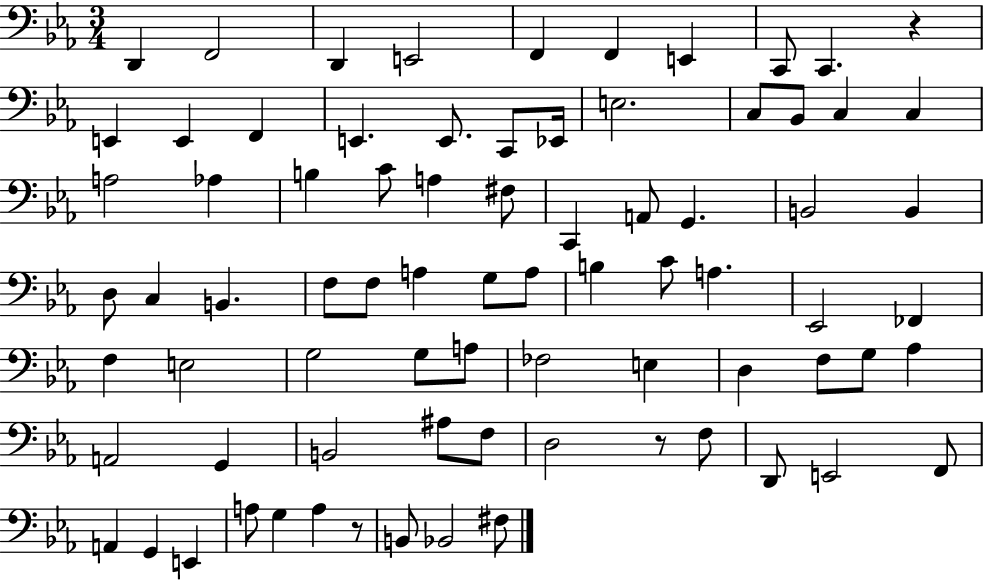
{
  \clef bass
  \numericTimeSignature
  \time 3/4
  \key ees \major
  d,4 f,2 | d,4 e,2 | f,4 f,4 e,4 | c,8 c,4. r4 | \break e,4 e,4 f,4 | e,4. e,8. c,8 ees,16 | e2. | c8 bes,8 c4 c4 | \break a2 aes4 | b4 c'8 a4 fis8 | c,4 a,8 g,4. | b,2 b,4 | \break d8 c4 b,4. | f8 f8 a4 g8 a8 | b4 c'8 a4. | ees,2 fes,4 | \break f4 e2 | g2 g8 a8 | fes2 e4 | d4 f8 g8 aes4 | \break a,2 g,4 | b,2 ais8 f8 | d2 r8 f8 | d,8 e,2 f,8 | \break a,4 g,4 e,4 | a8 g4 a4 r8 | b,8 bes,2 fis8 | \bar "|."
}